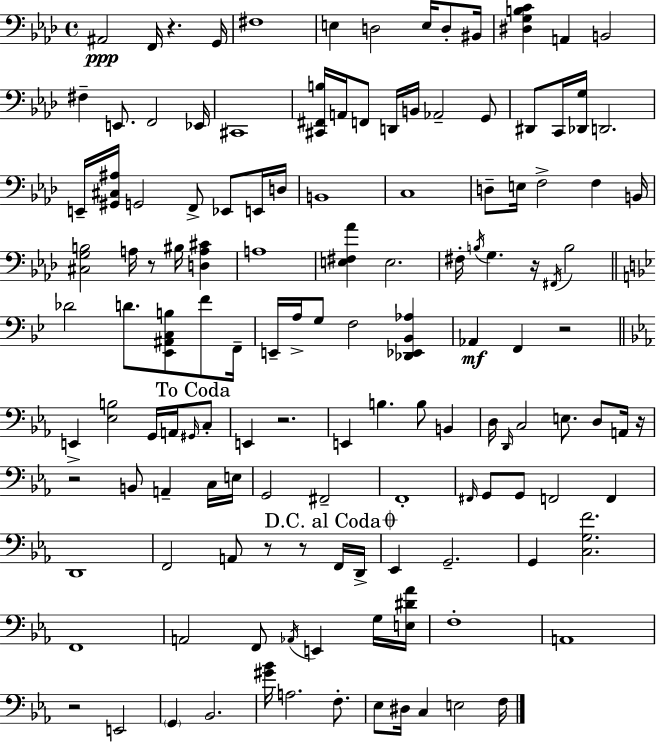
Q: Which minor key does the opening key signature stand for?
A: F minor